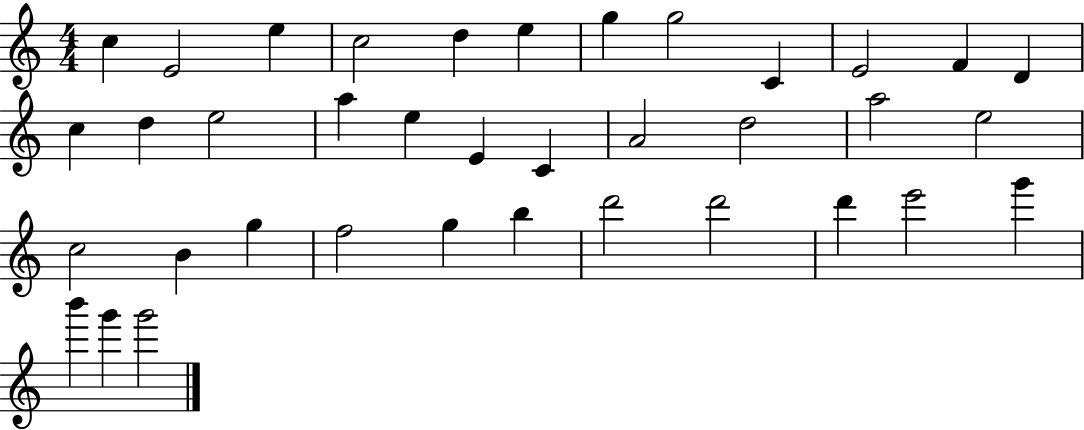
X:1
T:
M:4/4
L:1/8
K:C
c2 E4 e2 | c4 d2 e2 | g2 g4 C2 | E4 F2 D2 |
c2 d2 e4 | a2 e2 E2 C2 | A4 d4 | a4 e4 |
c4 B2 g2 | f4 g2 b2 | d'4 d'4 | d'2 e'4 g'2 |
b'2 g'2 g'4 |]